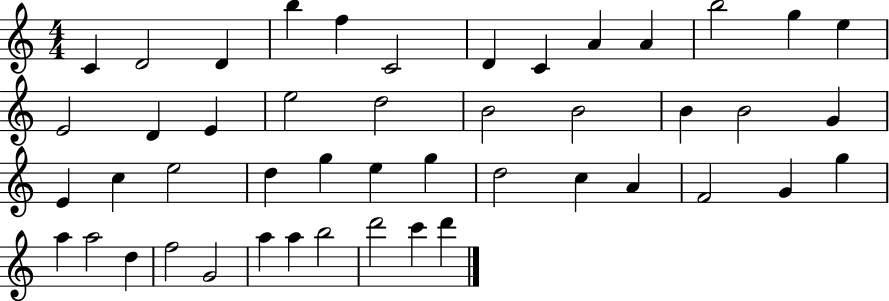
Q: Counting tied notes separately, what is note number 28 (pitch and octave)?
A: G5